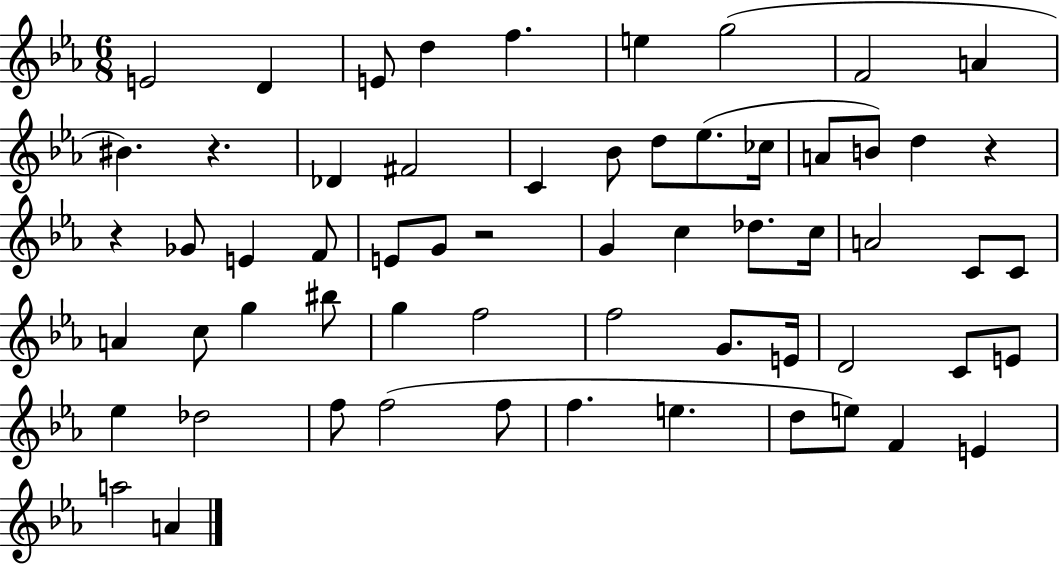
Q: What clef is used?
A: treble